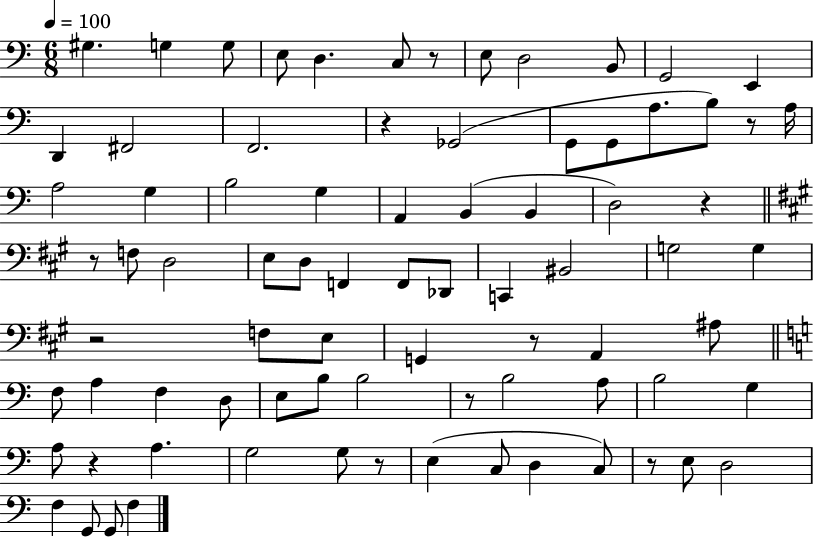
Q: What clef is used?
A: bass